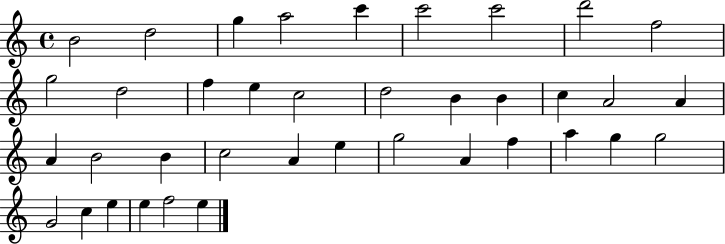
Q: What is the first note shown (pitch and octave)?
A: B4